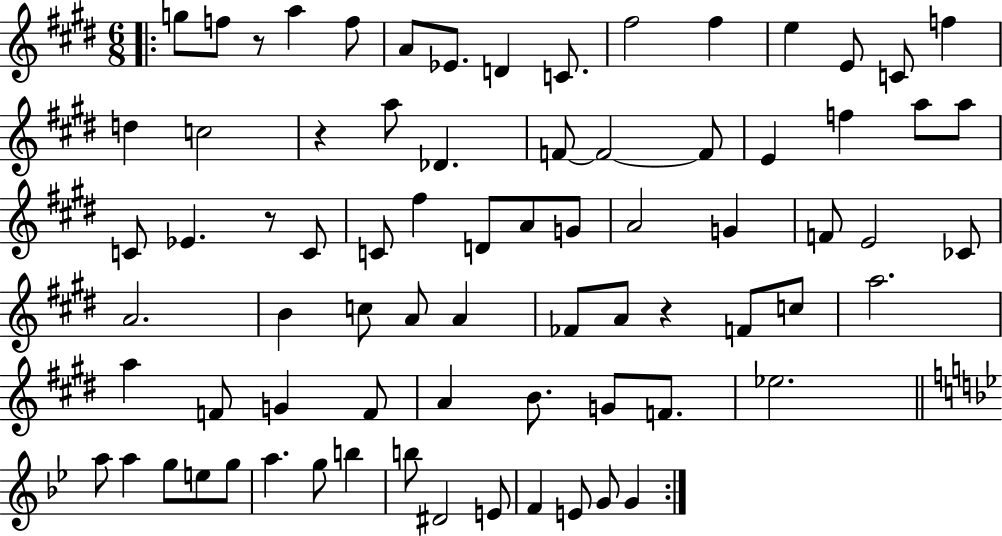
G5/e F5/e R/e A5/q F5/e A4/e Eb4/e. D4/q C4/e. F#5/h F#5/q E5/q E4/e C4/e F5/q D5/q C5/h R/q A5/e Db4/q. F4/e F4/h F4/e E4/q F5/q A5/e A5/e C4/e Eb4/q. R/e C4/e C4/e F#5/q D4/e A4/e G4/e A4/h G4/q F4/e E4/h Cb4/e A4/h. B4/q C5/e A4/e A4/q Fb4/e A4/e R/q F4/e C5/e A5/h. A5/q F4/e G4/q F4/e A4/q B4/e. G4/e F4/e. Eb5/h. A5/e A5/q G5/e E5/e G5/e A5/q. G5/e B5/q B5/e D#4/h E4/e F4/q E4/e G4/e G4/q